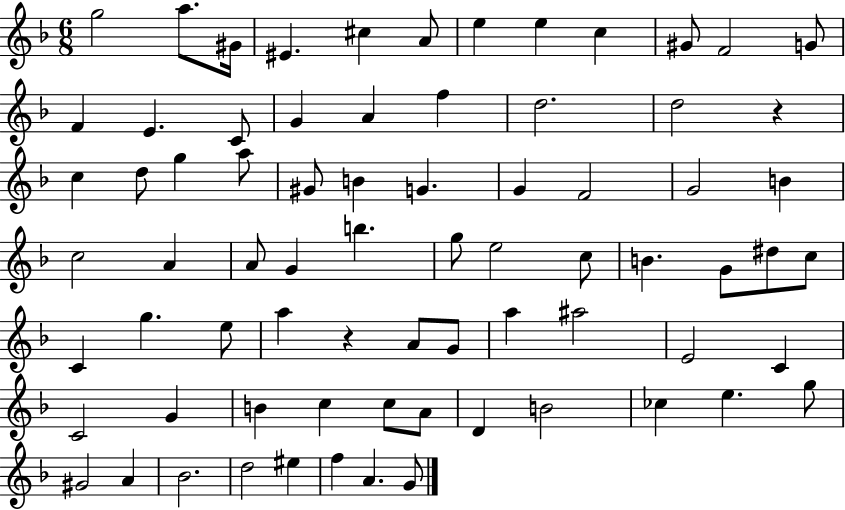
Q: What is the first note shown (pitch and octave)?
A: G5